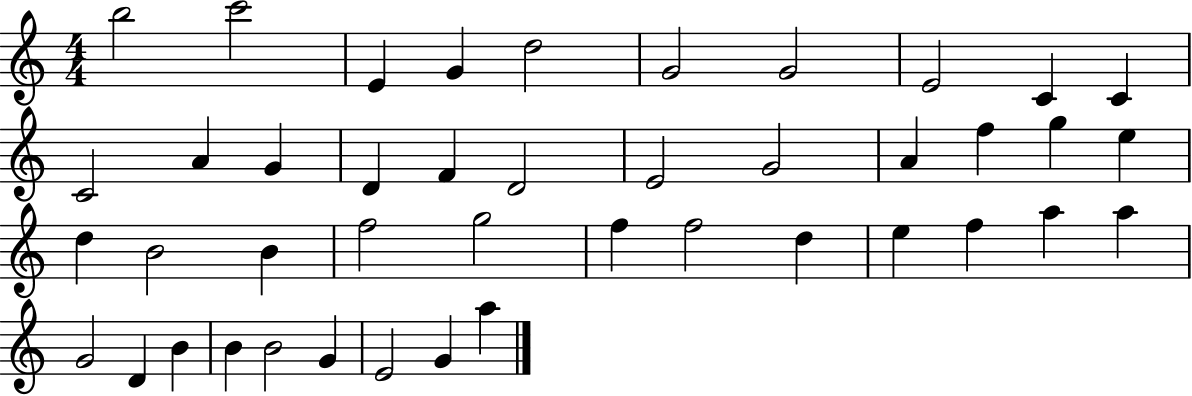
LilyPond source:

{
  \clef treble
  \numericTimeSignature
  \time 4/4
  \key c \major
  b''2 c'''2 | e'4 g'4 d''2 | g'2 g'2 | e'2 c'4 c'4 | \break c'2 a'4 g'4 | d'4 f'4 d'2 | e'2 g'2 | a'4 f''4 g''4 e''4 | \break d''4 b'2 b'4 | f''2 g''2 | f''4 f''2 d''4 | e''4 f''4 a''4 a''4 | \break g'2 d'4 b'4 | b'4 b'2 g'4 | e'2 g'4 a''4 | \bar "|."
}